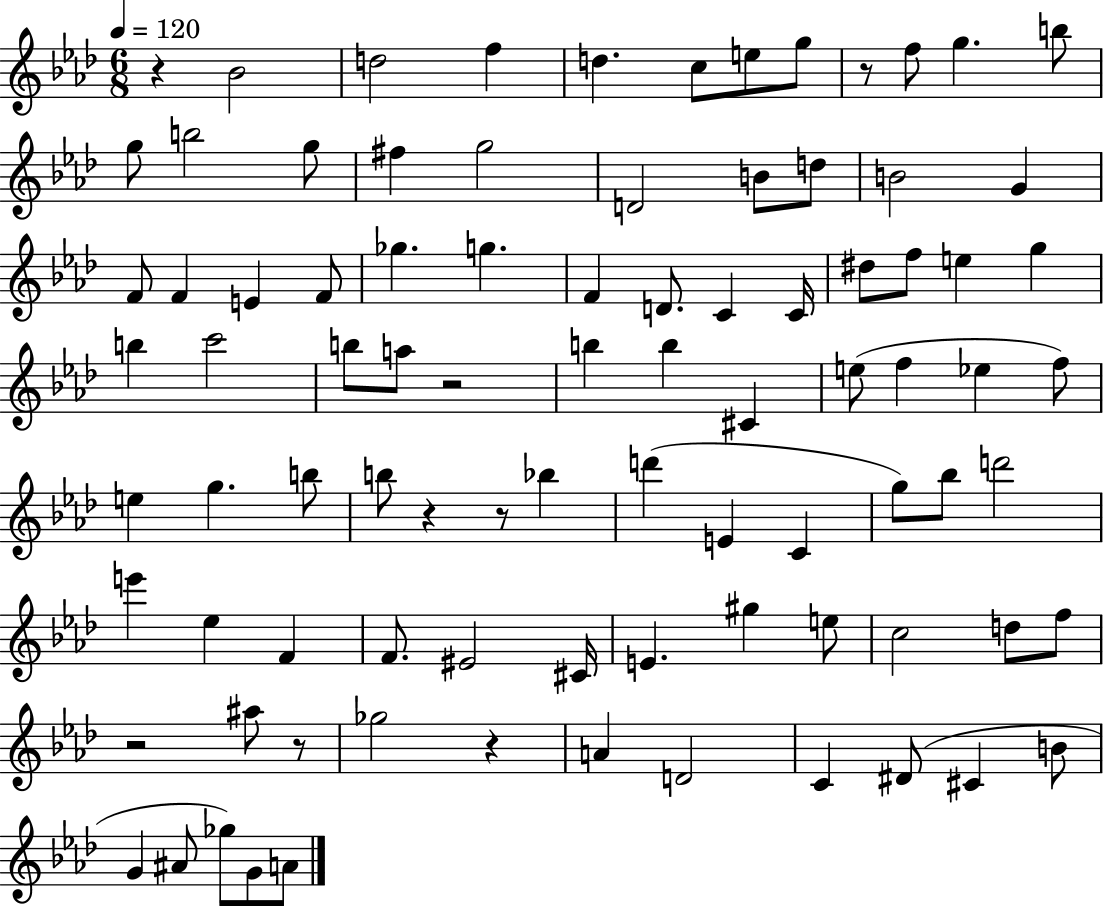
R/q Bb4/h D5/h F5/q D5/q. C5/e E5/e G5/e R/e F5/e G5/q. B5/e G5/e B5/h G5/e F#5/q G5/h D4/h B4/e D5/e B4/h G4/q F4/e F4/q E4/q F4/e Gb5/q. G5/q. F4/q D4/e. C4/q C4/s D#5/e F5/e E5/q G5/q B5/q C6/h B5/e A5/e R/h B5/q B5/q C#4/q E5/e F5/q Eb5/q F5/e E5/q G5/q. B5/e B5/e R/q R/e Bb5/q D6/q E4/q C4/q G5/e Bb5/e D6/h E6/q Eb5/q F4/q F4/e. E#4/h C#4/s E4/q. G#5/q E5/e C5/h D5/e F5/e R/h A#5/e R/e Gb5/h R/q A4/q D4/h C4/q D#4/e C#4/q B4/e G4/q A#4/e Gb5/e G4/e A4/e